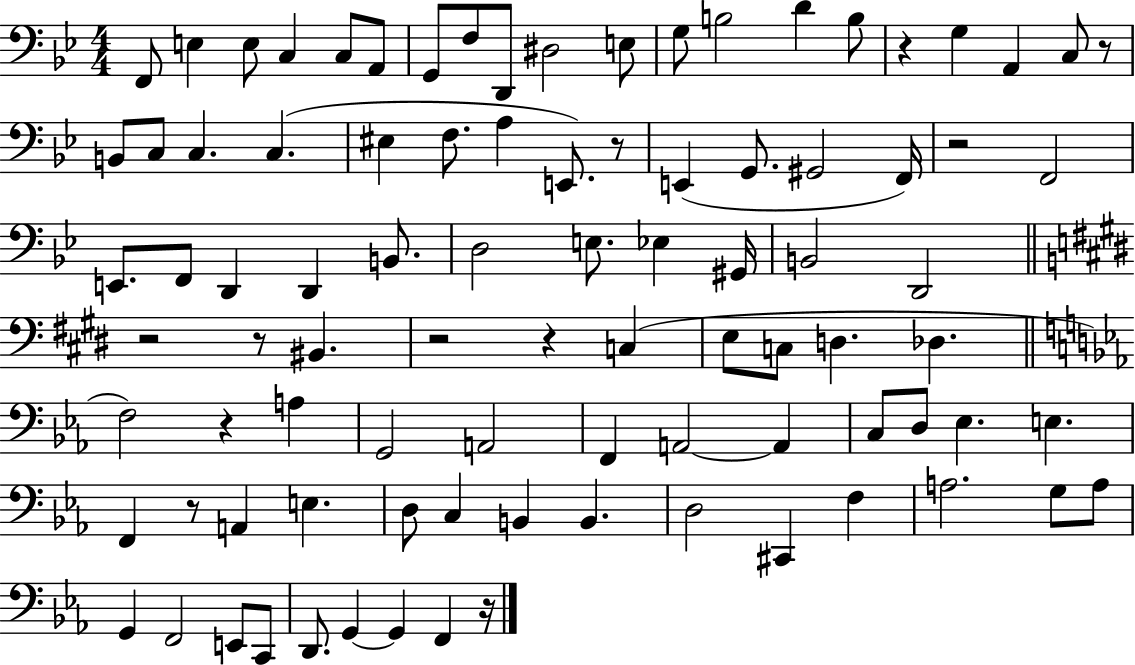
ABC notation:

X:1
T:
M:4/4
L:1/8
K:Bb clef=bass
F,, =E,2 =E, C,2 C, A,, | G,, F, D,, ^D,4 =E, | G, =B,4 D2 =B, | z2 G,2 A,,2 C, z |
=B,, C, C,3 (C,3 | ^E,2 F,3/2 A,2 =E,,3/2) z | (=E,,2 G,,3/2 ^G,,4 F,,/2) | z4 F,,4 |
=E,,3/2 F,, D,,2 D,,2 =B,,3/2 | D,4 =E,3/2 _E,2 ^G,,/2 | =B,,4 D,,4 ||
K:E clef=bass
z4 z ^B,,3 | z4 z2 (=C,2 | E, =C, =D,3 _D,3 ||
K:Eb clef=bass
F,4) z2 =A,2 | G,,4 =A,,4 | F,,2 =A,,4- =A,,2 | C, D, E,3 =E,3 |
F,,2 z =A,,2 =E,3 | D, C,2 =B,,2 =B,,3 | D,4 ^C,,2 F,2 | =A,6 G, =A, |
G,,2 F,,4 =E,, C,, | D,,3/2 G,,2- G,,2 F,,2 z/2 |]